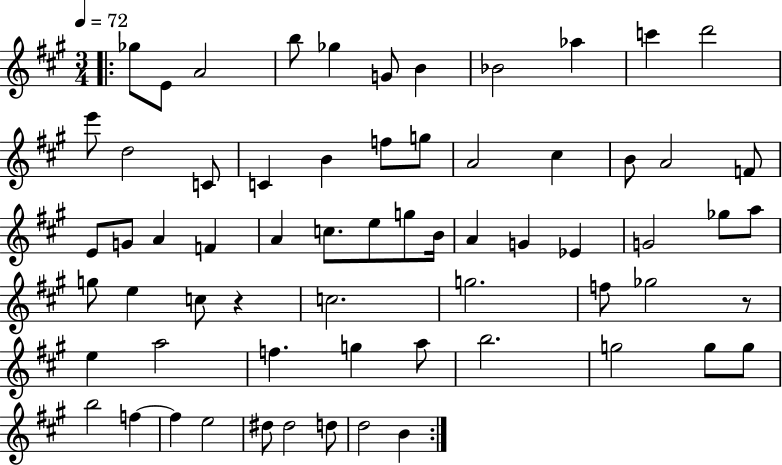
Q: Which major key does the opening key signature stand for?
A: A major